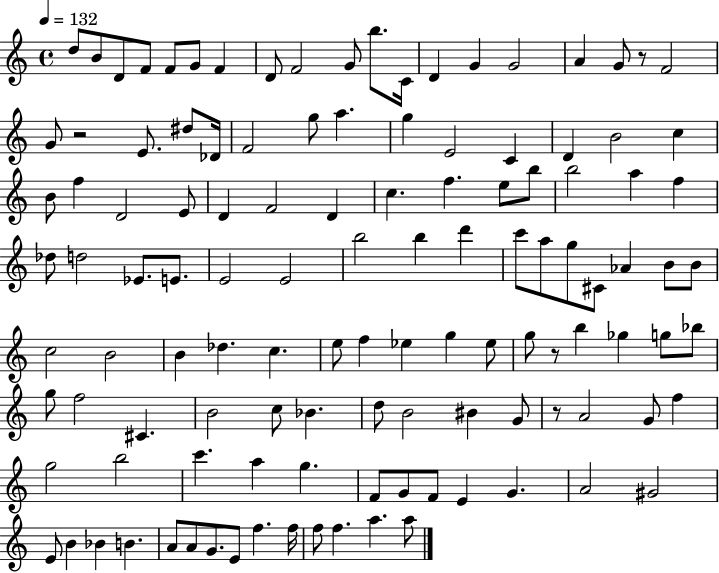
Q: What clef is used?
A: treble